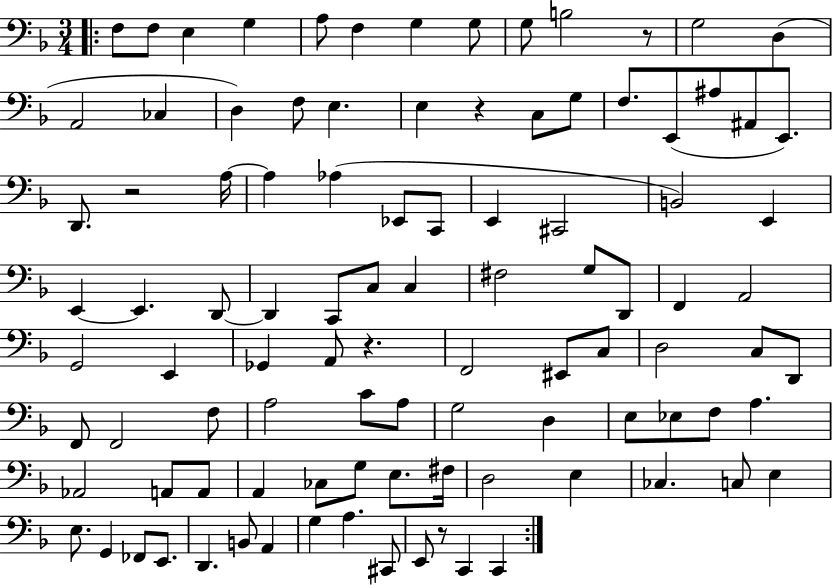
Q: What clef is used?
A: bass